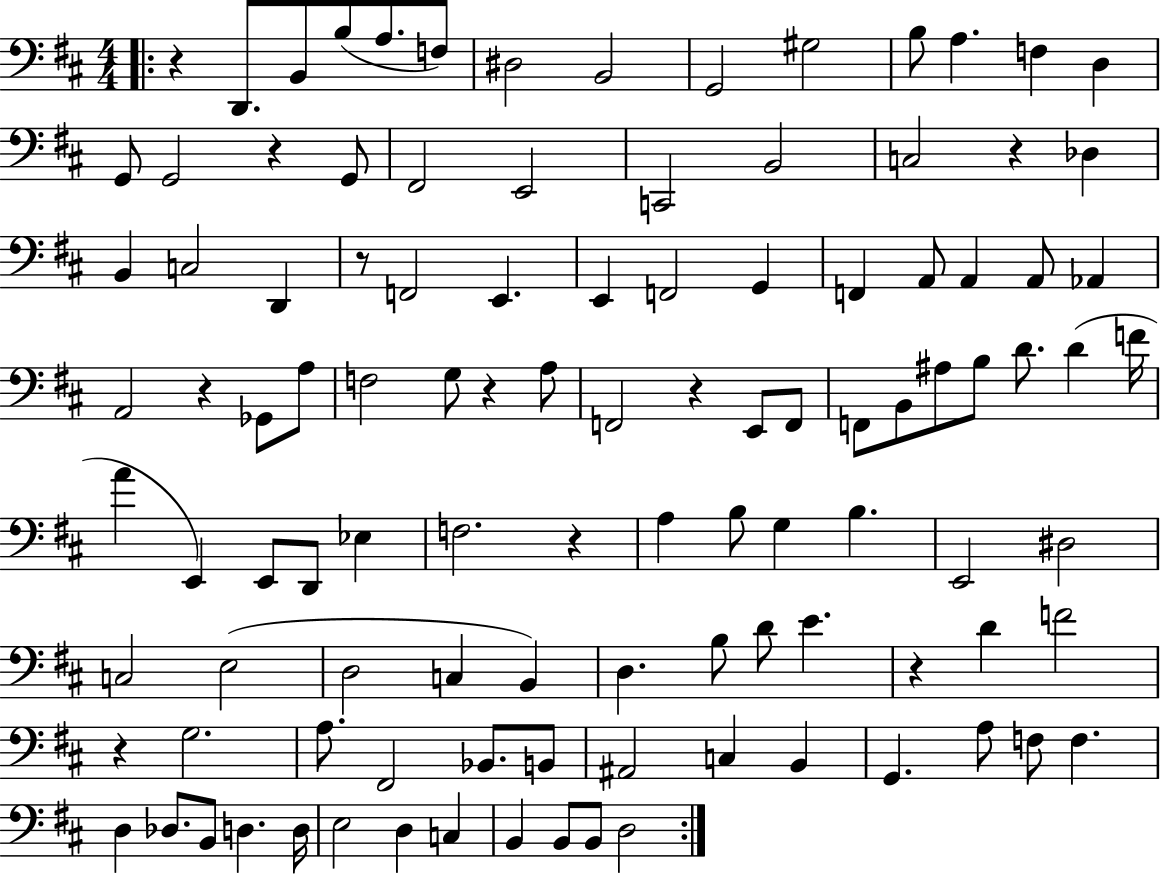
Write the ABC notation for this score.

X:1
T:
M:4/4
L:1/8
K:D clef=bass
|: z2 D,,3/2 B,, (B, A,3/2 =F,) | ^D,4 B,,4 | G,,4 ^G,4 | B, A,3 =F,2 D,2 |
G,, G,,4 z2 G,, | F,,4 E,,4 | =C,,4 B,,4 | =C,4 z2 _D,2 |
B,,2 =C,4 D,,2 | z =F,,4 E,,3 | E,,2 =F,,4 G,,2 | =F,,2 A,, A,,2 A,, _A,,2 |
A,,4 z2 _G,, A, | =F,4 G, z2 A, | =F,,4 z2 E,, =F,, | =F,, B,, ^A, B, D3/2 (D2 =F/2 |
A2 E,,2) E,, D,, _E,2 | =F,6 z2 | A,2 B, G,2 B,3 | E,,4 ^D,4 |
=C,4 (E,4 | D,4 =C,2 B,,2) | D,3 B, D E3 | z2 D2 =F4 |
z2 G,6 | A,3/2 F,,4 _B,,3/2 =B,, | ^A,,4 =C,2 B,,2 | G,,3 A, =F, =F,3 |
D,2 _D,3/2 B,, =D,3 =D,/2 | E,4 D,2 =C,2 | B,,2 B,, B,, D,4 :|